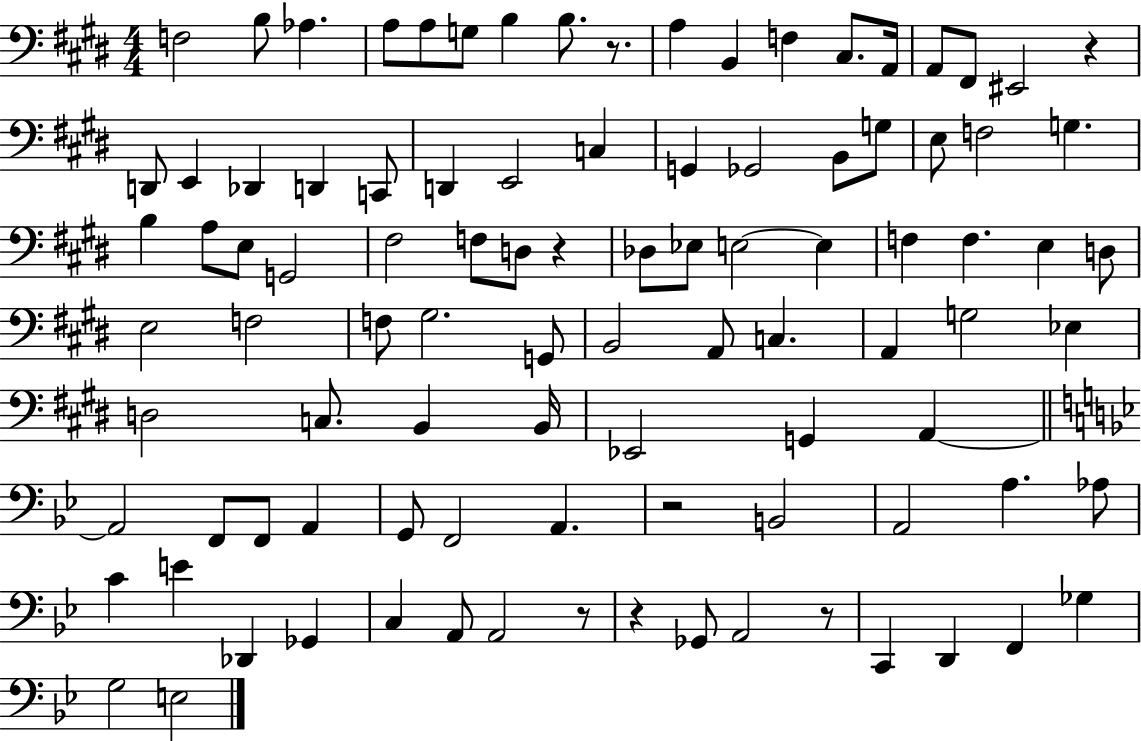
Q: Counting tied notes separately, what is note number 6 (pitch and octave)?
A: G3